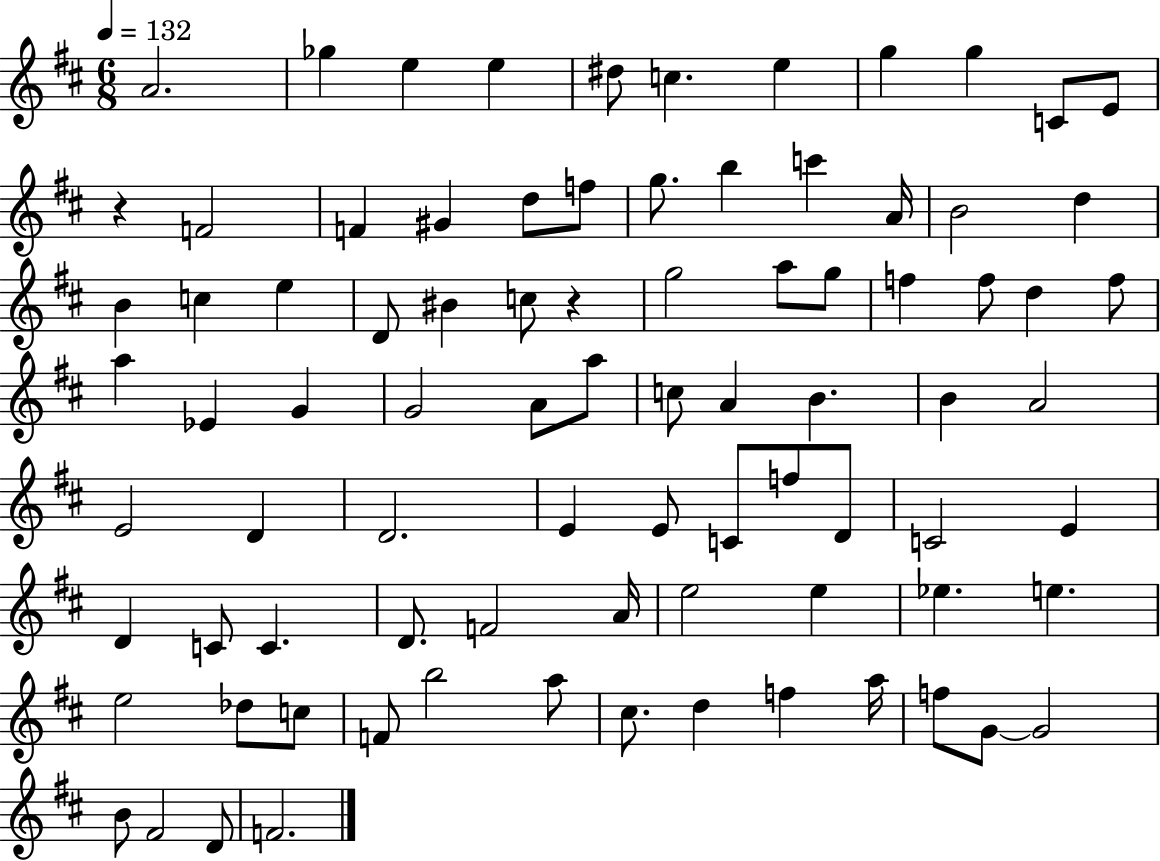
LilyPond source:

{
  \clef treble
  \numericTimeSignature
  \time 6/8
  \key d \major
  \tempo 4 = 132
  a'2. | ges''4 e''4 e''4 | dis''8 c''4. e''4 | g''4 g''4 c'8 e'8 | \break r4 f'2 | f'4 gis'4 d''8 f''8 | g''8. b''4 c'''4 a'16 | b'2 d''4 | \break b'4 c''4 e''4 | d'8 bis'4 c''8 r4 | g''2 a''8 g''8 | f''4 f''8 d''4 f''8 | \break a''4 ees'4 g'4 | g'2 a'8 a''8 | c''8 a'4 b'4. | b'4 a'2 | \break e'2 d'4 | d'2. | e'4 e'8 c'8 f''8 d'8 | c'2 e'4 | \break d'4 c'8 c'4. | d'8. f'2 a'16 | e''2 e''4 | ees''4. e''4. | \break e''2 des''8 c''8 | f'8 b''2 a''8 | cis''8. d''4 f''4 a''16 | f''8 g'8~ g'2 | \break b'8 fis'2 d'8 | f'2. | \bar "|."
}